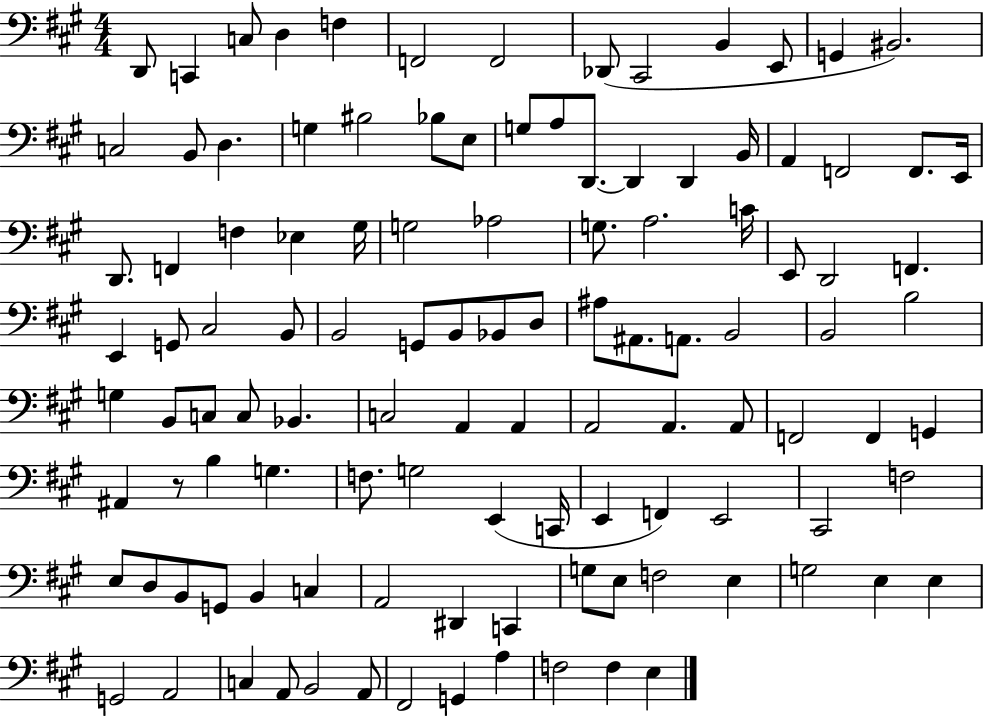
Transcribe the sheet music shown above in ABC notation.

X:1
T:
M:4/4
L:1/8
K:A clef=bass
D,, =C,,2 =C, D,2 =F,2 | =F,,4 =F,,4 | (_D,, C,,4 B,,2 E,, | =G,,2 ^B,,6) |
=C,4 B,, D,3 | =G,2 ^B,4 _B, E, | =G, A, D,,3/2- D,,2 D,,2 B,,/2 | A,,2 =F,,4 =F,,3/2 E,,/2 |
D,,3/2 =F,,2 =F,2 _E,2 G,/2 | =G,4 _A,4 | =G,3/2 A,6 =C/2 | E,, D,,4 =F,,3 |
E,,2 =G,, C,4 B,, | B,,4 =G,, B,, _B,, D, | ^A, ^A,,3/2 =A,,3/2 B,,4 | B,,4 B,4 |
=G,2 B,, =C, =C, _B,,3 | =C,4 A,,2 A,,2 | A,,4 A,,3 A,, | =F,,4 =F,,2 =G,,2 |
^A,,2 z B,2 =G,3 | =F,3/2 =G,4 (E,,2 =C,,/2 | E,,2 =F,,2) E,,4 | C,,4 =F,4 |
E, D, B,, =G,, B,,2 =C,2 | A,,4 ^D,,2 =C,,2 | =G, E, =F,4 E,2 | =G,4 E,2 E,2 |
=G,,4 A,,4 | =C,2 A,, B,,4 A,, | F,,4 =G,,2 A,2 | =F,4 =F,2 E,2 |]